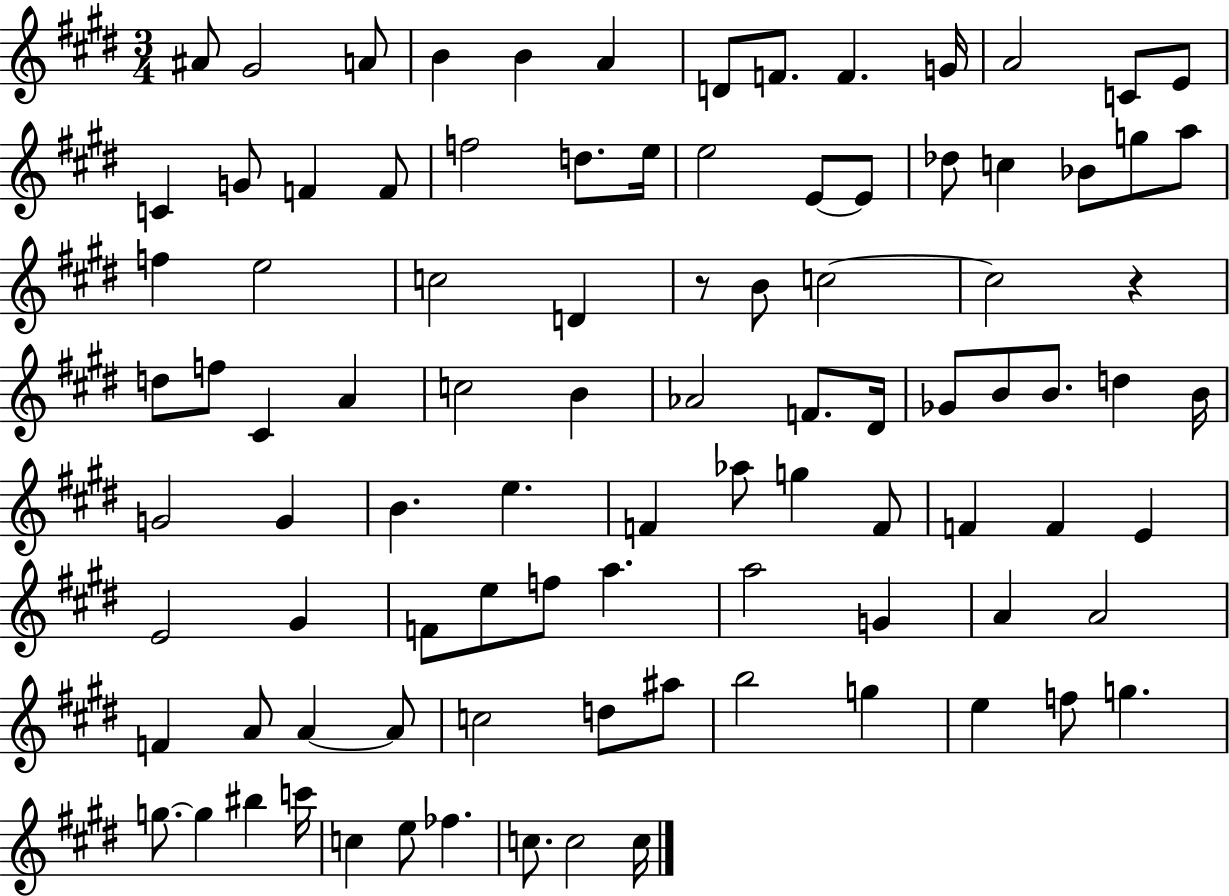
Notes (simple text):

A#4/e G#4/h A4/e B4/q B4/q A4/q D4/e F4/e. F4/q. G4/s A4/h C4/e E4/e C4/q G4/e F4/q F4/e F5/h D5/e. E5/s E5/h E4/e E4/e Db5/e C5/q Bb4/e G5/e A5/e F5/q E5/h C5/h D4/q R/e B4/e C5/h C5/h R/q D5/e F5/e C#4/q A4/q C5/h B4/q Ab4/h F4/e. D#4/s Gb4/e B4/e B4/e. D5/q B4/s G4/h G4/q B4/q. E5/q. F4/q Ab5/e G5/q F4/e F4/q F4/q E4/q E4/h G#4/q F4/e E5/e F5/e A5/q. A5/h G4/q A4/q A4/h F4/q A4/e A4/q A4/e C5/h D5/e A#5/e B5/h G5/q E5/q F5/e G5/q. G5/e. G5/q B#5/q C6/s C5/q E5/e Fb5/q. C5/e. C5/h C5/s